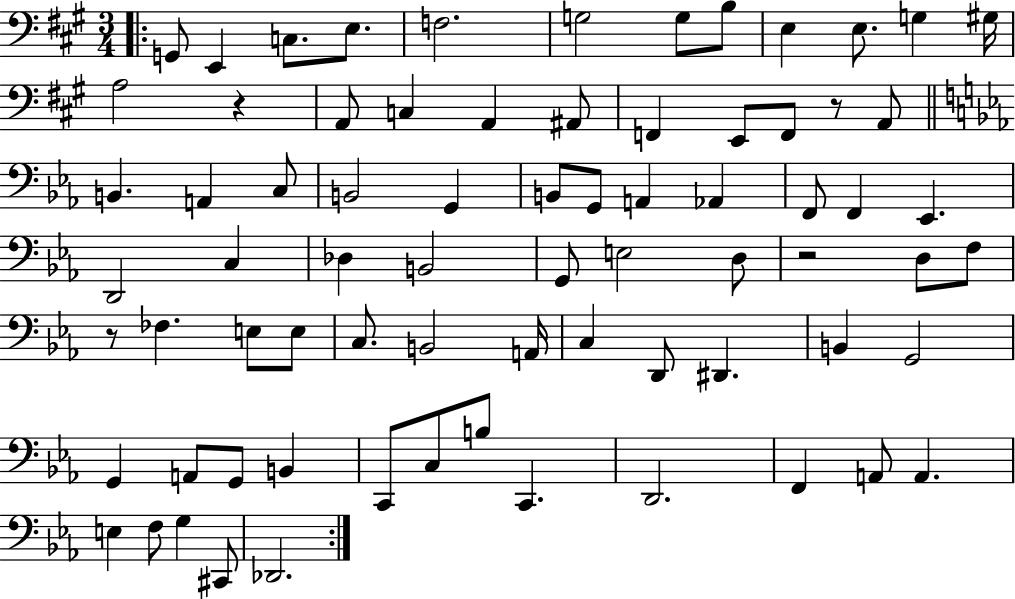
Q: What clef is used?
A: bass